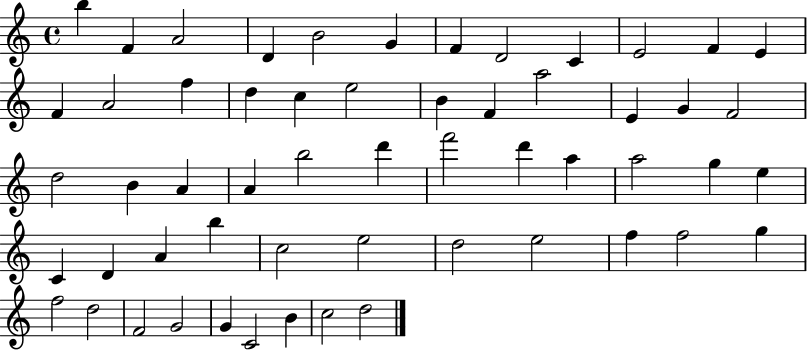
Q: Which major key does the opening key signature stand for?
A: C major